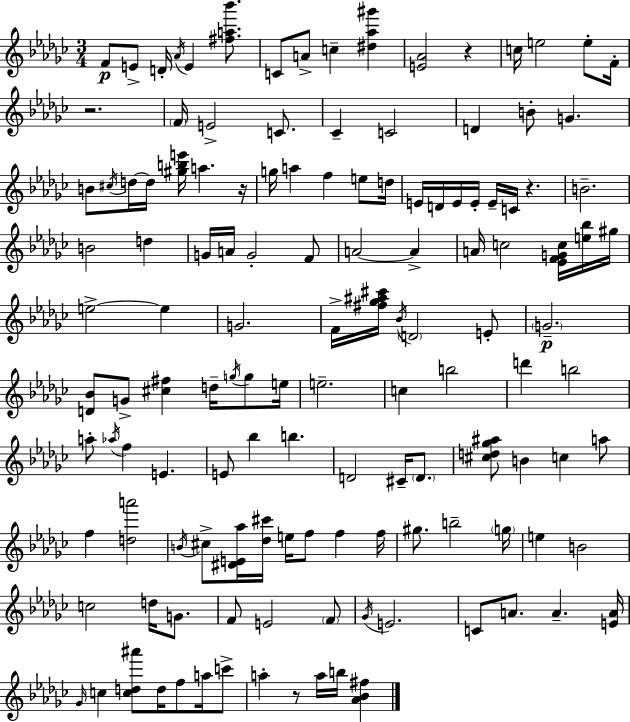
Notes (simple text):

F4/e E4/e D4/s {Ab4/s} E4/q [F#5,A5,Bb6]/e. C4/e A4/e C5/q [D#5,Ab5,G#6]/q [E4,Ab4]/h R/q C5/s E5/h E5/e F4/s R/h. F4/s E4/h C4/e. Cb4/q C4/h D4/q B4/e G4/q. B4/e {C#5/s} D5/s D5/s [G#5,B5,E6]/s A5/q. R/s G5/s A5/q F5/q E5/e D5/s E4/s D4/s E4/s E4/s E4/s C4/s R/q. B4/h. B4/h D5/q G4/s A4/s G4/h F4/e A4/h A4/q A4/s C5/h [Eb4,F4,G4,C5]/s [E5,Bb5]/s G#5/s E5/h E5/q G4/h. F4/s [F#5,Gb5,A#5,C#6]/s {Bb4/s} D4/h E4/e G4/h. [D4,Bb4]/e G4/e [C#5,F#5]/q D5/s {G5/s} G5/e E5/s E5/h. C5/q B5/h D6/q B5/h A5/e {Ab5/s} F5/q E4/q. E4/e Bb5/q B5/q. D4/h C#4/s D4/e. [C#5,D5,Gb5,A#5]/e B4/q C5/q A5/e F5/q [D5,A6]/h {B4/s} C#5/e [D#4,E4,Ab5]/s [Db5,C#6]/s E5/s F5/e F5/q F5/s G#5/e. B5/h G5/s E5/q B4/h C5/h D5/s G4/e. F4/e E4/h F4/e {Gb4/s} E4/h. C4/e A4/e. A4/q. [E4,A4]/s {Gb4/s} C5/q [C5,D5,A#6]/e D5/s F5/e A5/s C6/e A5/q R/e A5/s B5/s [Ab4,Bb4,F#5]/q